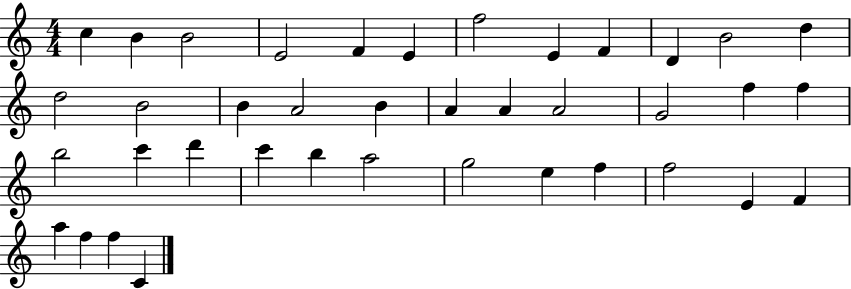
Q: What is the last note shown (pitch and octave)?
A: C4